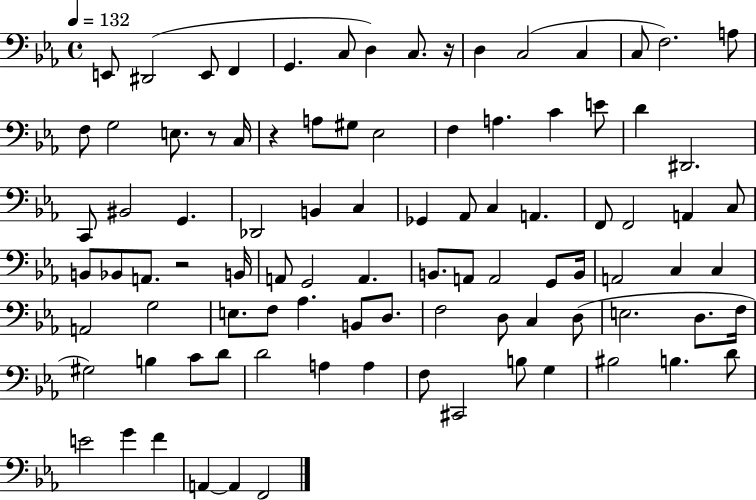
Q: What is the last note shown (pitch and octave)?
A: F2